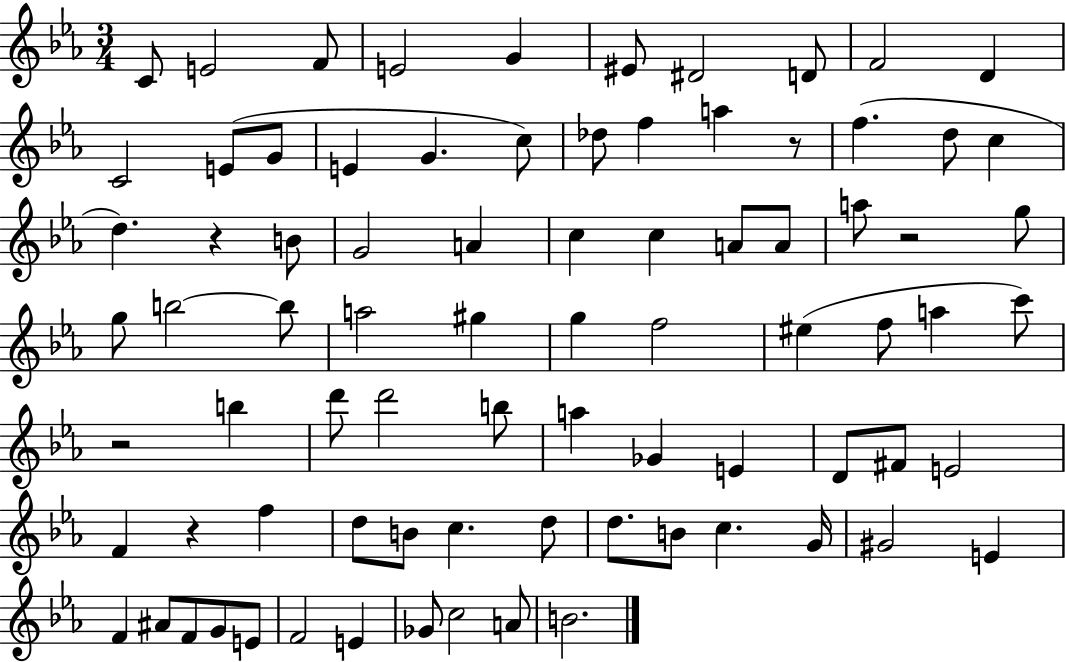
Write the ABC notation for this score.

X:1
T:
M:3/4
L:1/8
K:Eb
C =E4 F | =E4 G2 | ^E ^D4 =D | F4 D2 |
C4 (=E G | =E2 G3 c) | _d f2 =a2 z | (f3 d c2 |
d3) z2 =B | G4 =A2 | c2 c2 =A =A | =a z4 g |
g =b4- =b | =a4 ^g2 | g2 f4 | (^e2 f =a2 c') |
z4 =b2 | d' d'4 =b | =a2 _G2 =E2 | D ^F =E4 |
F2 z2 f2 | d =B c3 d | d3/2 =B c3 G/2 | ^G4 =E2 |
F2 ^A F G =E | F4 =E2 | _G c4 =A | =B6 |]